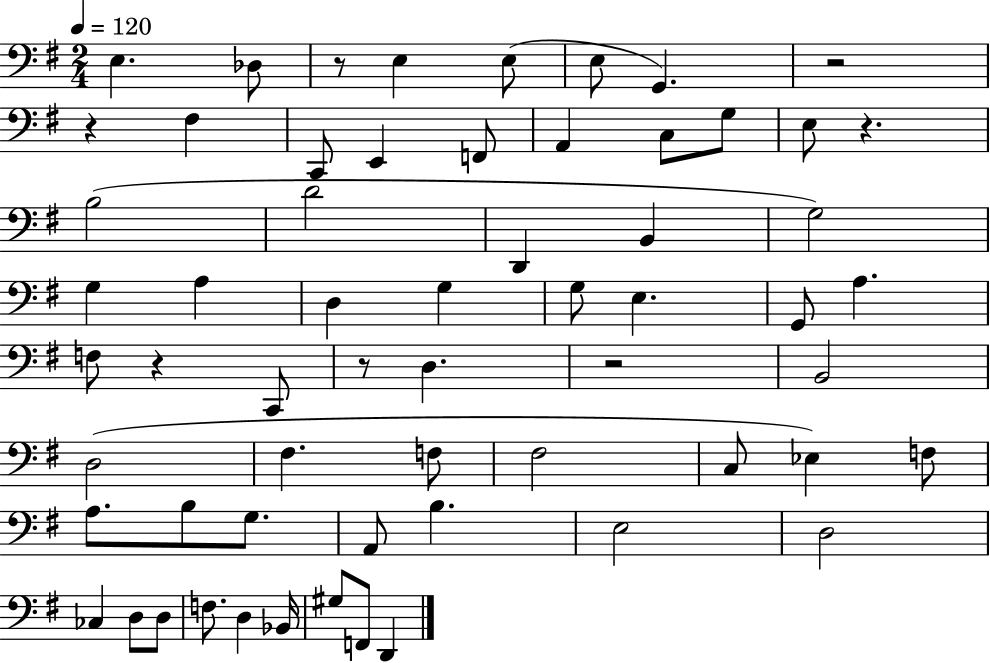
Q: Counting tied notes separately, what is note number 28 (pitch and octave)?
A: F3